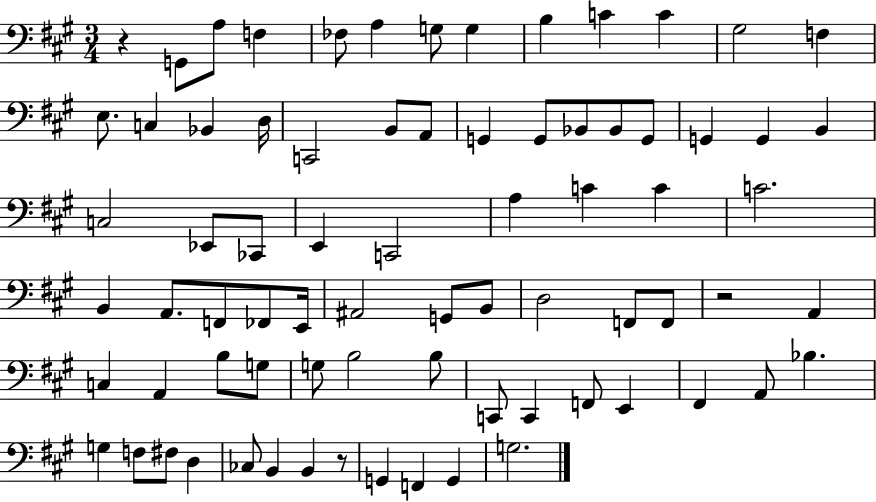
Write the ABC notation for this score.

X:1
T:
M:3/4
L:1/8
K:A clef=bass
z2 =G,, A, =F,2 | _F, A,2 =G, =G,2 | B,2 =C2 =C2 | G,4 =F,2 |
E,3/2 =C,2 _B,,2 D,/2 | =C,,4 B,, A,, | =G,,2 =G,, _B,, _B,, =G,, | =G,,2 =G,,2 B,,2 |
=C,4 _E,, _C,, | E,,2 =C,,4 | A,2 =C2 =C2 | =C6 |
B,,2 A,,3/2 =F,, _F,, E,,/2 | ^A,,4 =G,, B,, | D,4 =F,, =F,, | z4 A,,2 |
=C,2 A,,2 B, =G, | =G, B,4 B, | =C,, =C,,2 =F,, E,,2 | F,,2 A,, _B,3 |
=G,2 =F, ^F, D,2 | _C, B,,2 B,,2 z | =G,,2 =F,,2 =G,,2 | =G,6 |]